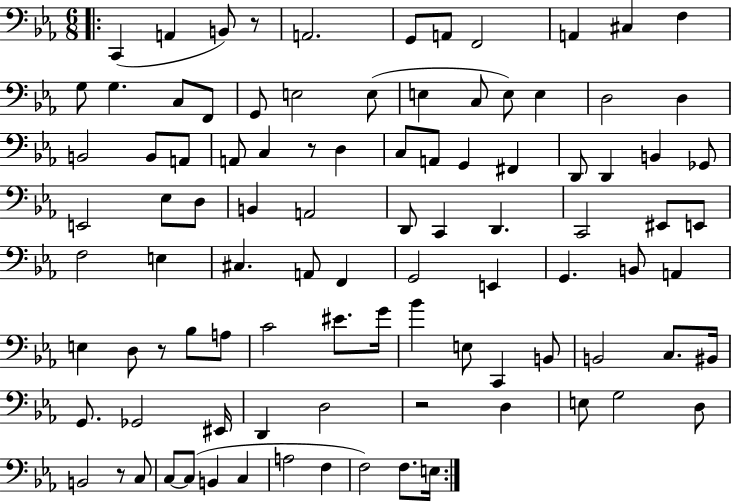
C2/q A2/q B2/e R/e A2/h. G2/e A2/e F2/h A2/q C#3/q F3/q G3/e G3/q. C3/e F2/e G2/e E3/h E3/e E3/q C3/e E3/e E3/q D3/h D3/q B2/h B2/e A2/e A2/e C3/q R/e D3/q C3/e A2/e G2/q F#2/q D2/e D2/q B2/q Gb2/e E2/h Eb3/e D3/e B2/q A2/h D2/e C2/q D2/q. C2/h E#2/e E2/e F3/h E3/q C#3/q. A2/e F2/q G2/h E2/q G2/q. B2/e A2/q E3/q D3/e R/e Bb3/e A3/e C4/h E#4/e. G4/s Bb4/q E3/e C2/q B2/e B2/h C3/e. B#2/s G2/e. Gb2/h E#2/s D2/q D3/h R/h D3/q E3/e G3/h D3/e B2/h R/e C3/e C3/e C3/e B2/q C3/q A3/h F3/q F3/h F3/e. E3/s